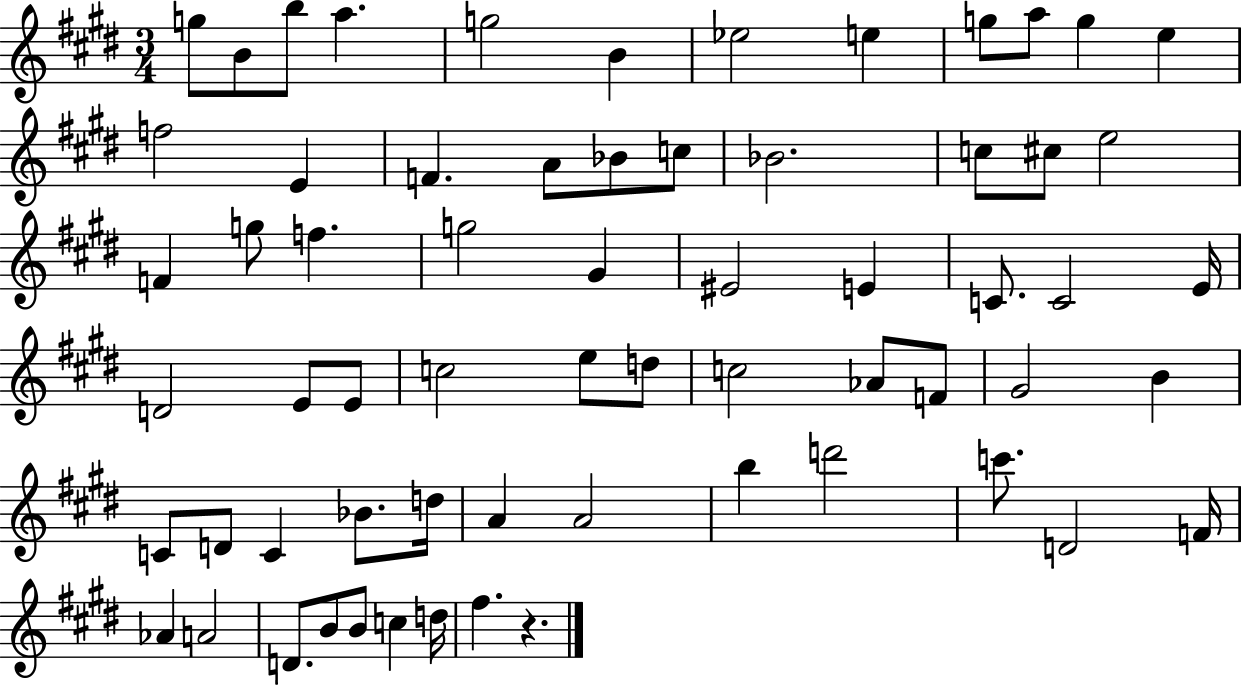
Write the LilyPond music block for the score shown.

{
  \clef treble
  \numericTimeSignature
  \time 3/4
  \key e \major
  g''8 b'8 b''8 a''4. | g''2 b'4 | ees''2 e''4 | g''8 a''8 g''4 e''4 | \break f''2 e'4 | f'4. a'8 bes'8 c''8 | bes'2. | c''8 cis''8 e''2 | \break f'4 g''8 f''4. | g''2 gis'4 | eis'2 e'4 | c'8. c'2 e'16 | \break d'2 e'8 e'8 | c''2 e''8 d''8 | c''2 aes'8 f'8 | gis'2 b'4 | \break c'8 d'8 c'4 bes'8. d''16 | a'4 a'2 | b''4 d'''2 | c'''8. d'2 f'16 | \break aes'4 a'2 | d'8. b'8 b'8 c''4 d''16 | fis''4. r4. | \bar "|."
}